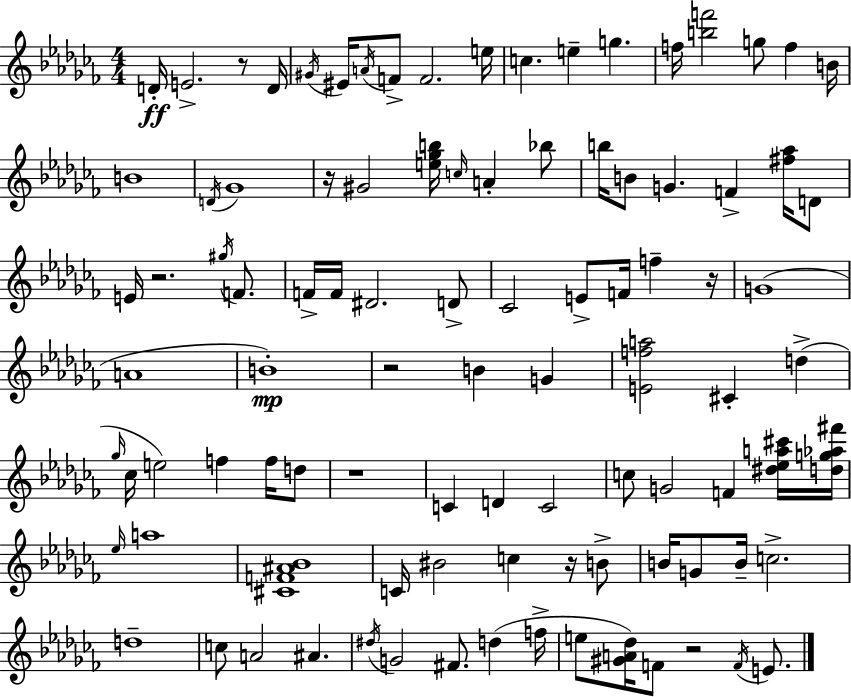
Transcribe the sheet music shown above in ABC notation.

X:1
T:
M:4/4
L:1/8
K:Abm
!ff!.=D/2 !accent!=E6 z =D/2 | {/^G/2} ^E/2 {/=A/2} !accent!=F =F6 =e/2 | =c3 !tenuto!=e2 =g3 | =f/2 [=b=f']4 =g =f2 =B/2 |
=B8 | {/=D/2} G8 | z/2 ^G4 [=e_g=b]/2 {=c/2} .=A2 _b | =b/2 =B =G3 !accent!=F2 [^fa]/2 =D |
=E/2 z6 {/^g/2} =F3/2 | !accent!=F/2 =F/2 ^D6 !accent!=D | C4 !accent!=E =F/2 !tenuto!=f2 z/2 | (=G8 |
=A8 | !mp!.=B8) | z4 =B2 =G2 | [=E=f=a]4 .^C2 (!accent!=d2 |
{g/2} c/2 =e4) =f2 =f/2 =d | z8 | =C2 =D2 =C4 | =c =G4 =F2 [^de=a^c']/2 [=d=g_a^f']/2 |
{e/2} =a8 | [^C=F^AB]8 | =C/2 ^B4 =c2 z/2 !accent!=B | =B/2 =G !tenuto!=B/2 !accent!=c6 |
!tenuto!=d8 | =c =A4 ^A3 | {/^d/2} =G4 ^F3/2 (=d2 !accent!=f/2 | =e [^G=Ad]/2) =F z4 {/=F/2} =E3/2 |]